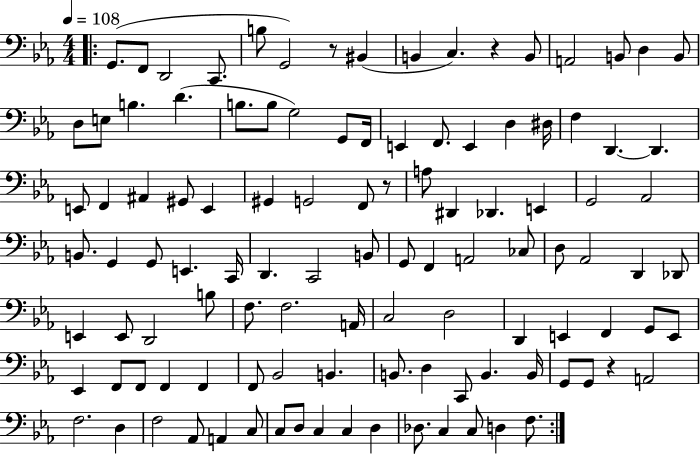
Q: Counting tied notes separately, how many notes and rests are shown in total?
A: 111